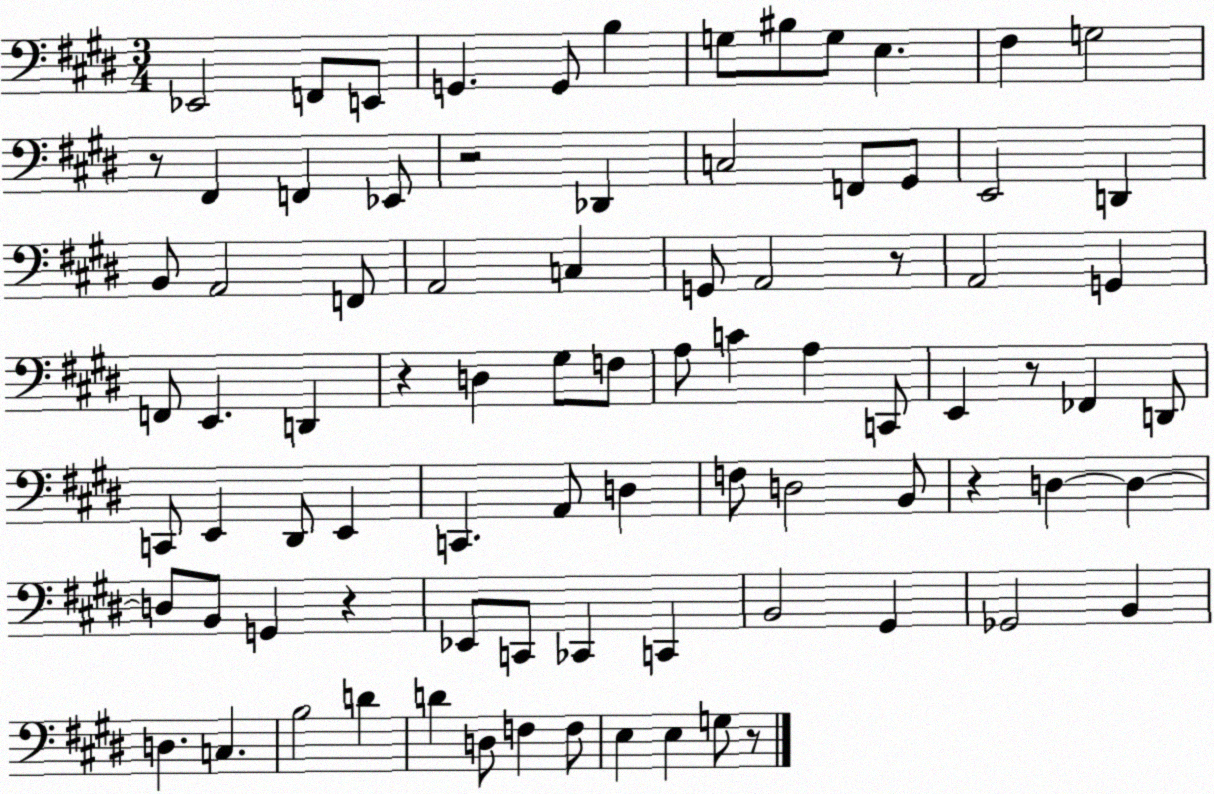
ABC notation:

X:1
T:
M:3/4
L:1/8
K:E clef=bass
_E,,4 =F,, =E,, | =G,,3 =G,, B,2 | =G, ^B, =G, E,3 | F,2 =G,4 |
z F,,2 =F,,2 _E,, | z4 _D,,2 | =C,4 =F,, G,, | E,,4 =D,,2 |
B,, A,,4 =F,, | A,,4 =C,2 | =G,, A,,4 z | A,,4 =G,,2 |
=F,, E,,3 =D,,2 | z2 =D,2 G, =F, | A, =C2 A,2 =C,, | E,,2 z _F,,2 =D,, |
=C,, E,,2 D,, E,,2 | =C,,3 A,, =D,2 | =F, =D,4 B,, | z2 =D,2- =D,2- |
=D, B,, =G,,2 z2 | _E,, =C,, _C,,2 =C,,2 | B,,4 G,,2 | _G,,4 B,,2 |
=D,3 =C,3 | B,4 =D2 | =D2 =D, =F,2 =F, | E,2 E,2 =G, z |]